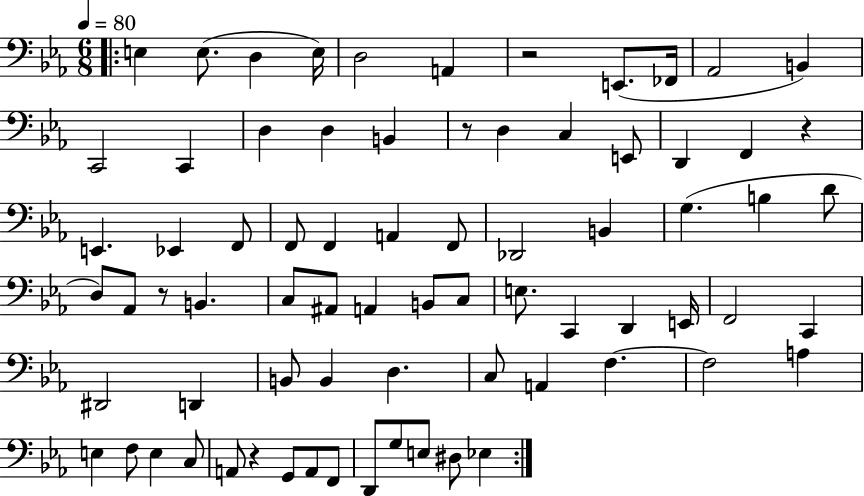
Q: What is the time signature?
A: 6/8